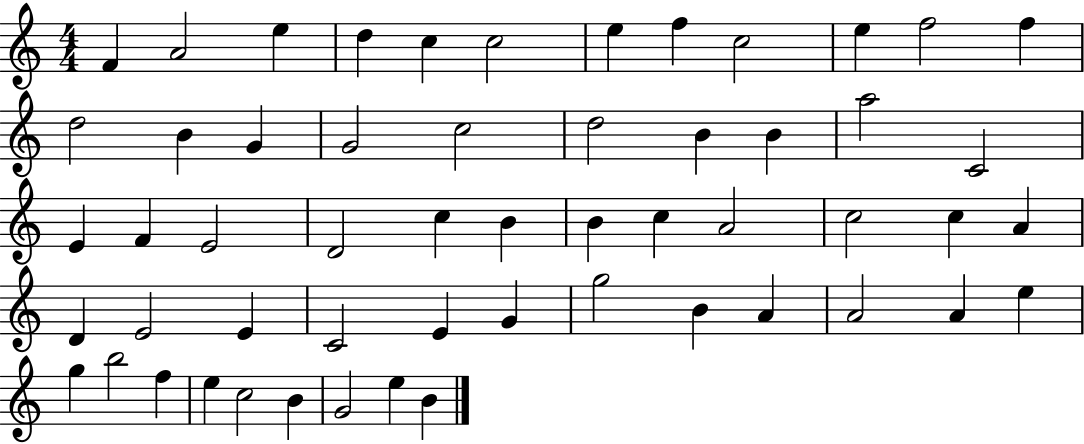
X:1
T:
M:4/4
L:1/8
K:C
F2 A4 e2 | d2 c2 c4 | e2 f2 c4 | e2 f4 f2 |
d4 B2 G2 | G4 c4 | d4 B2 B2 | a4 C4 |
E2 F2 E4 | D4 c2 B2 | B2 c2 A4 | c4 c2 A2 |
D2 E4 E2 | C4 E2 G2 | g4 B2 A2 | A4 A2 e2 |
g2 b4 f2 | e2 c4 B2 | G4 e2 B2 |]